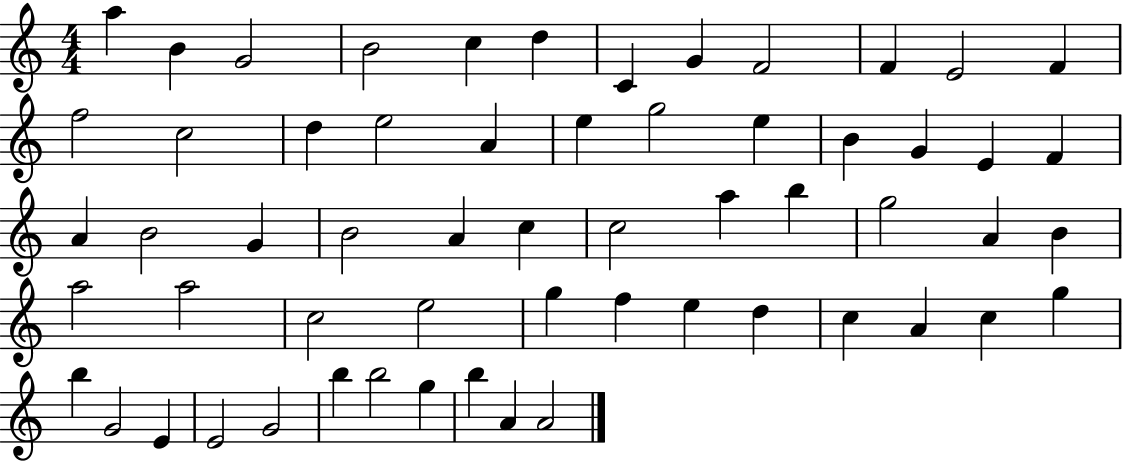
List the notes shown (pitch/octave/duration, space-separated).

A5/q B4/q G4/h B4/h C5/q D5/q C4/q G4/q F4/h F4/q E4/h F4/q F5/h C5/h D5/q E5/h A4/q E5/q G5/h E5/q B4/q G4/q E4/q F4/q A4/q B4/h G4/q B4/h A4/q C5/q C5/h A5/q B5/q G5/h A4/q B4/q A5/h A5/h C5/h E5/h G5/q F5/q E5/q D5/q C5/q A4/q C5/q G5/q B5/q G4/h E4/q E4/h G4/h B5/q B5/h G5/q B5/q A4/q A4/h